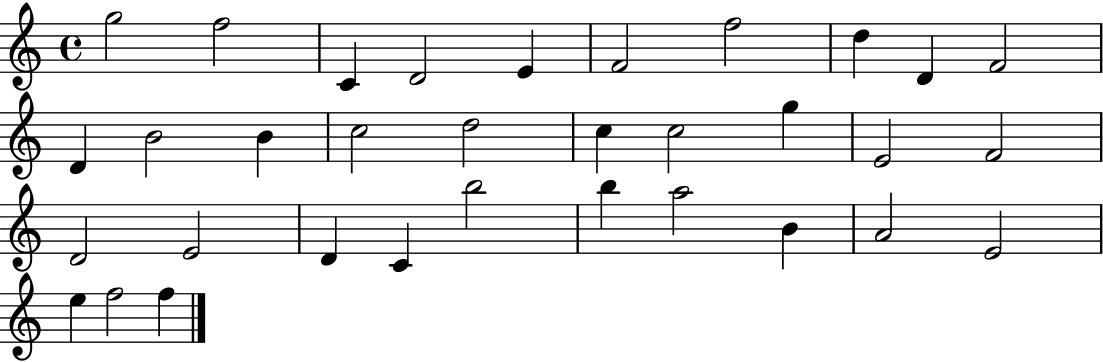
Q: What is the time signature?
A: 4/4